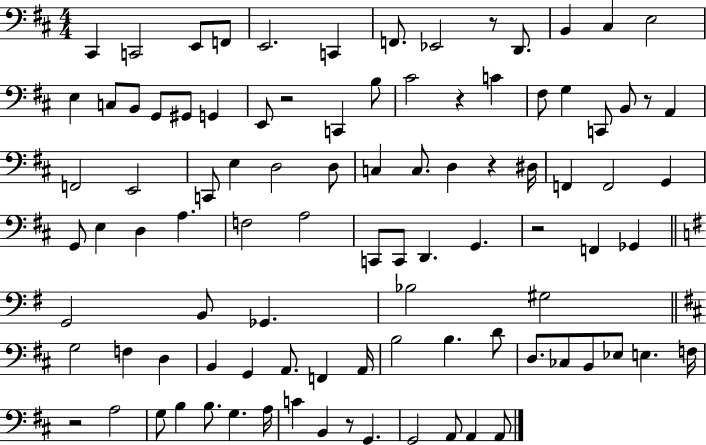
{
  \clef bass
  \numericTimeSignature
  \time 4/4
  \key d \major
  cis,4 c,2 e,8 f,8 | e,2. c,4 | f,8. ees,2 r8 d,8. | b,4 cis4 e2 | \break e4 c8 b,8 g,8 gis,8 g,4 | e,8 r2 c,4 b8 | cis'2 r4 c'4 | fis8 g4 c,8 b,8 r8 a,4 | \break f,2 e,2 | c,8 e4 d2 d8 | c4 c8. d4 r4 dis16 | f,4 f,2 g,4 | \break g,8 e4 d4 a4. | f2 a2 | c,8 c,8 d,4. g,4. | r2 f,4 ges,4 | \break \bar "||" \break \key e \minor g,2 b,8 ges,4. | bes2 gis2 | \bar "||" \break \key d \major g2 f4 d4 | b,4 g,4 a,8. f,4 a,16 | b2 b4. d'8 | d8. ces8 b,8 ees8 e4. f16 | \break r2 a2 | g8 b4 b8. g4. a16 | c'4 b,4 r8 g,4. | g,2 a,8 a,4 a,8 | \break \bar "|."
}